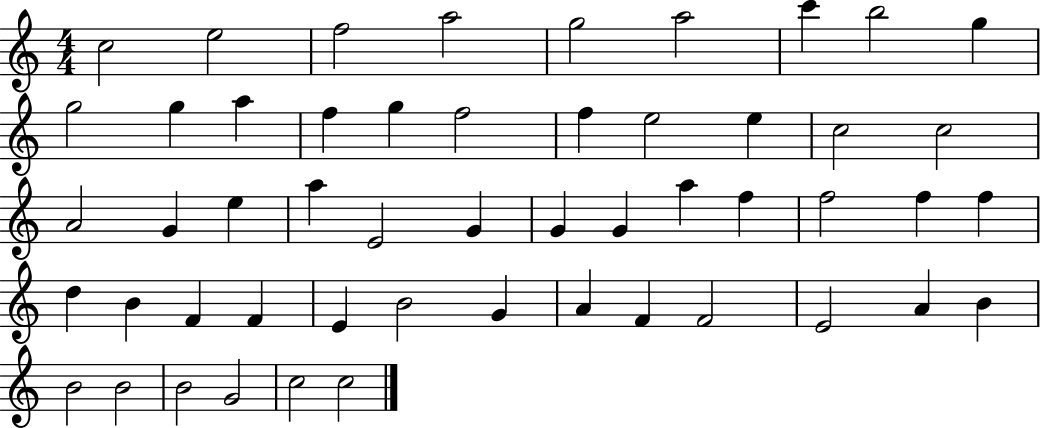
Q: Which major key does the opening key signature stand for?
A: C major